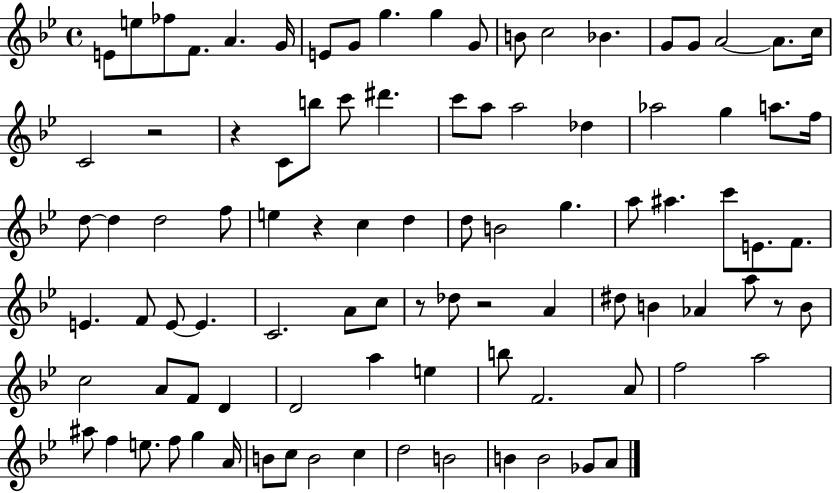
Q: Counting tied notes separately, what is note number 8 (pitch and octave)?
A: G4